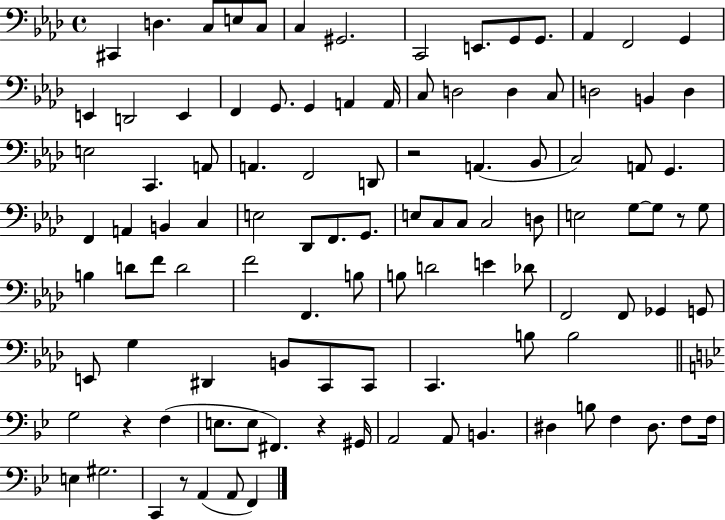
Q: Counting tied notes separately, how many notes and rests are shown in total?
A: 107